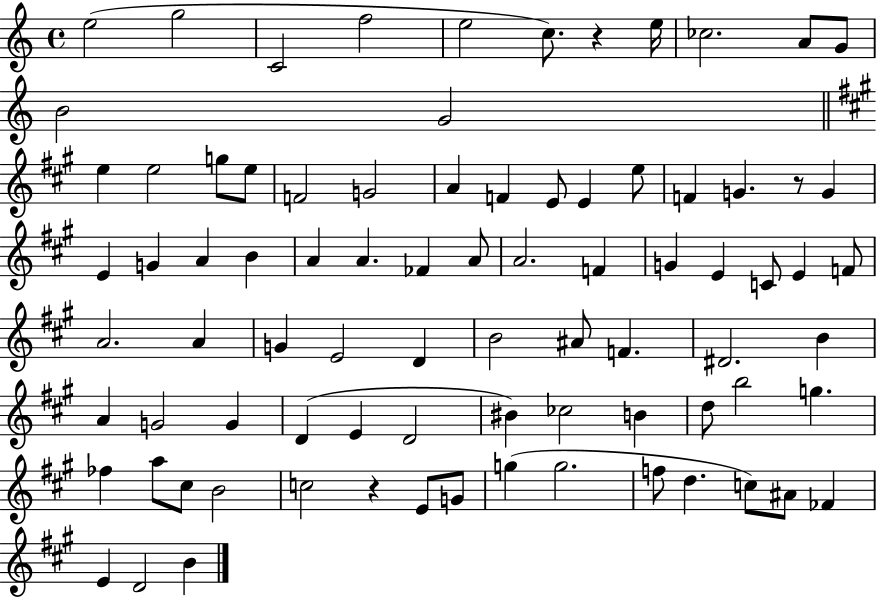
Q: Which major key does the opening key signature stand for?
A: C major